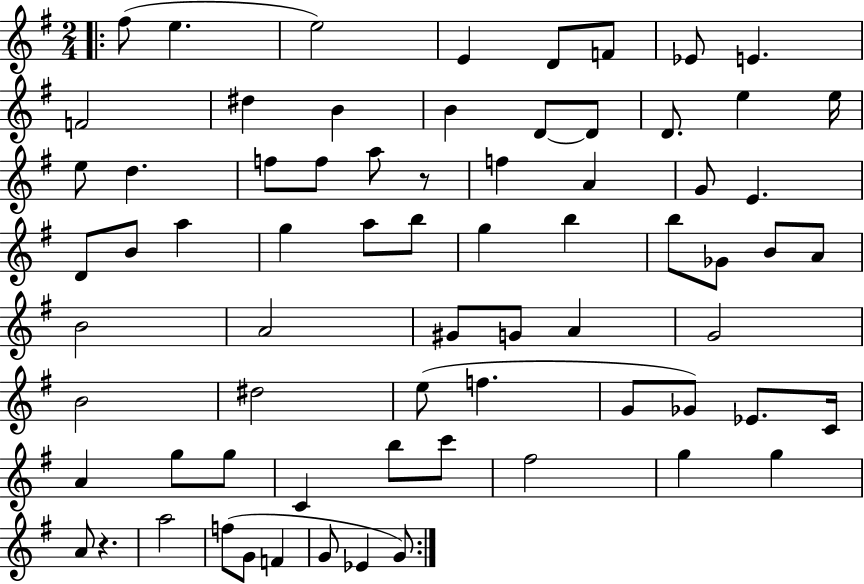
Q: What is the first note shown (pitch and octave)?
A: F#5